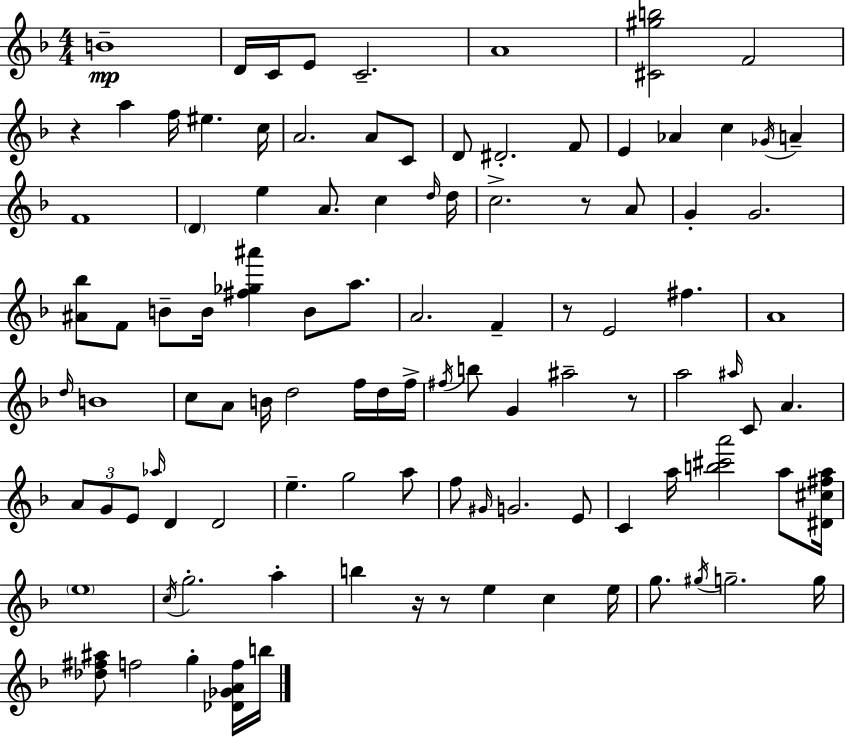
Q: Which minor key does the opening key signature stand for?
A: D minor